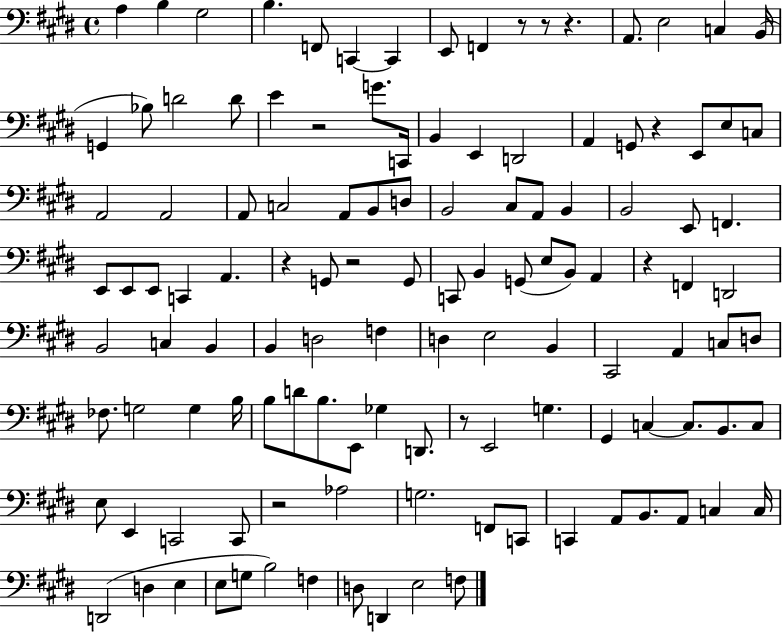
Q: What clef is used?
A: bass